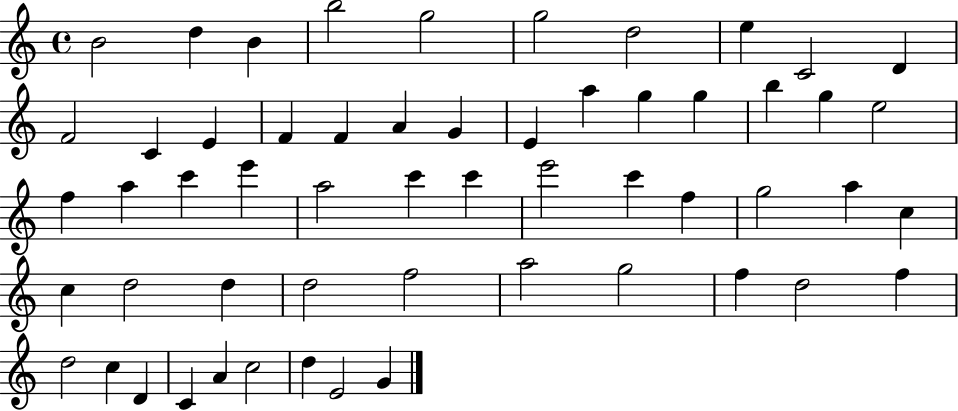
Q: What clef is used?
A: treble